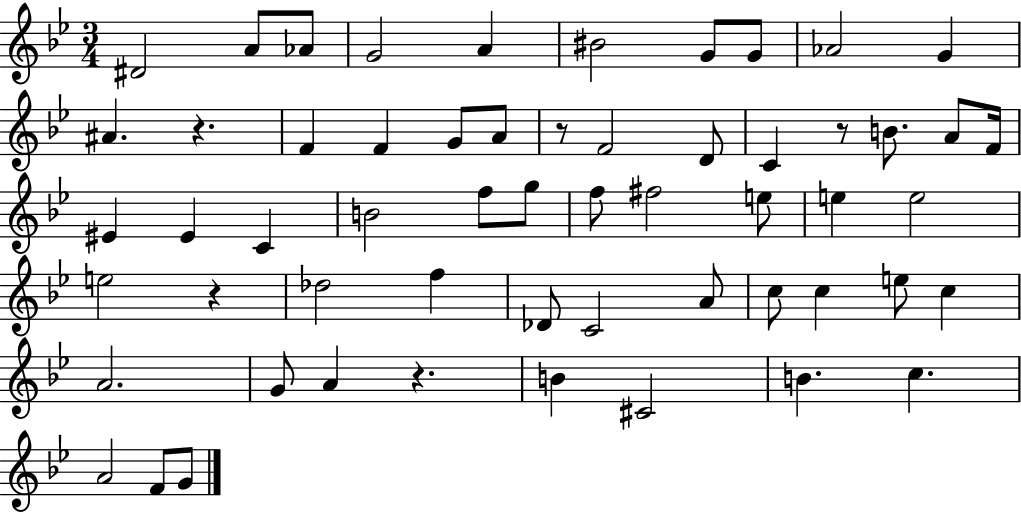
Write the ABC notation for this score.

X:1
T:
M:3/4
L:1/8
K:Bb
^D4 A _A | G4 A2 | ^B4 G G | _A4 G2 |
^A3 z3 | F2 F2 G A | z F4 D | C2 z =B3/2 A F/2 |
^E2 ^E2 C2 | =B4 f g | f ^f4 =e | =e2 =e4 |
=e4 z2 | _d4 f2 | _D C4 A | c c2 =e c2 |
A6 | G A2 z3 | =B2 ^C4 | =B3 c3 |
A4 F G |]